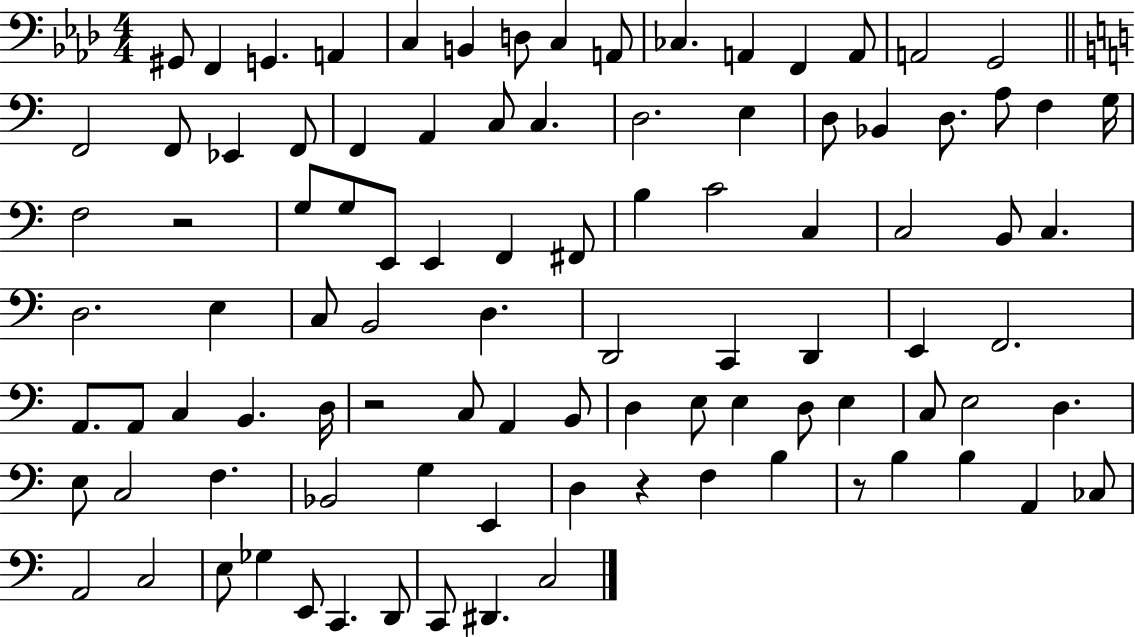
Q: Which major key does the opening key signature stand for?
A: Ab major